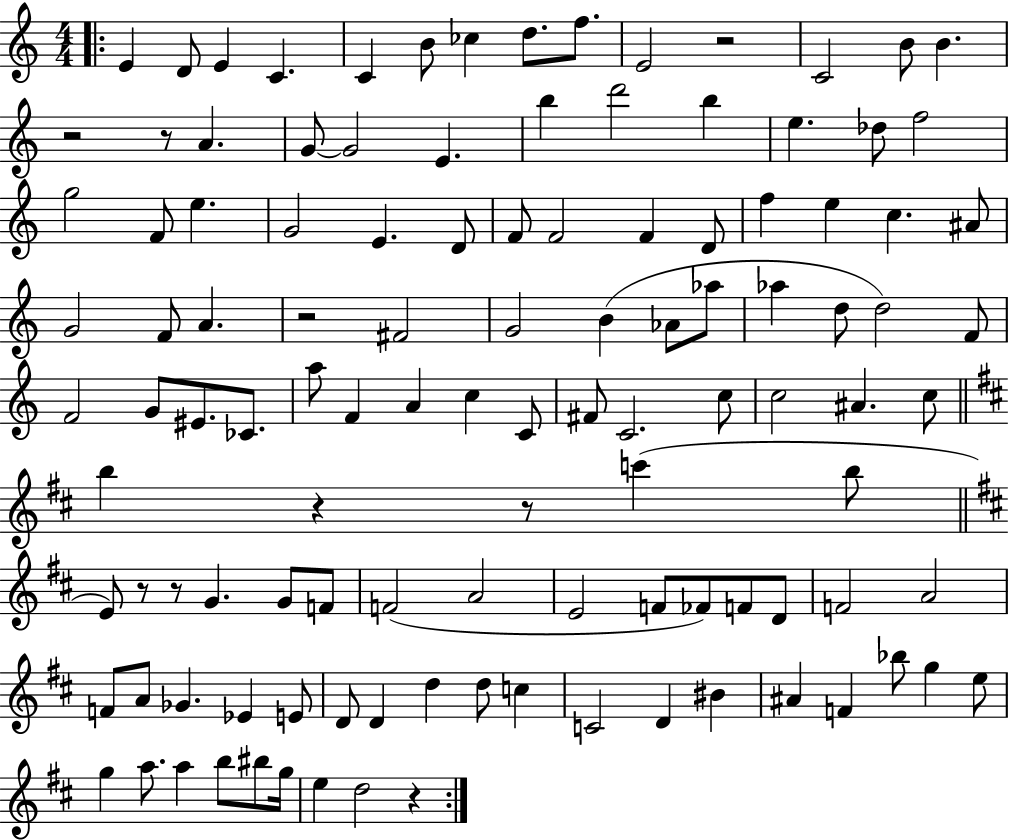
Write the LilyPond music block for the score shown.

{
  \clef treble
  \numericTimeSignature
  \time 4/4
  \key c \major
  \repeat volta 2 { \bar ".|:" e'4 d'8 e'4 c'4. | c'4 b'8 ces''4 d''8. f''8. | e'2 r2 | c'2 b'8 b'4. | \break r2 r8 a'4. | g'8~ g'2 e'4. | b''4 d'''2 b''4 | e''4. des''8 f''2 | \break g''2 f'8 e''4. | g'2 e'4. d'8 | f'8 f'2 f'4 d'8 | f''4 e''4 c''4. ais'8 | \break g'2 f'8 a'4. | r2 fis'2 | g'2 b'4( aes'8 aes''8 | aes''4 d''8 d''2) f'8 | \break f'2 g'8 eis'8. ces'8. | a''8 f'4 a'4 c''4 c'8 | fis'8 c'2. c''8 | c''2 ais'4. c''8 | \break \bar "||" \break \key d \major b''4 r4 r8 c'''4( b''8 | \bar "||" \break \key d \major e'8) r8 r8 g'4. g'8 f'8 | f'2( a'2 | e'2 f'8 fes'8) f'8 d'8 | f'2 a'2 | \break f'8 a'8 ges'4. ees'4 e'8 | d'8 d'4 d''4 d''8 c''4 | c'2 d'4 bis'4 | ais'4 f'4 bes''8 g''4 e''8 | \break g''4 a''8. a''4 b''8 bis''8 g''16 | e''4 d''2 r4 | }
}